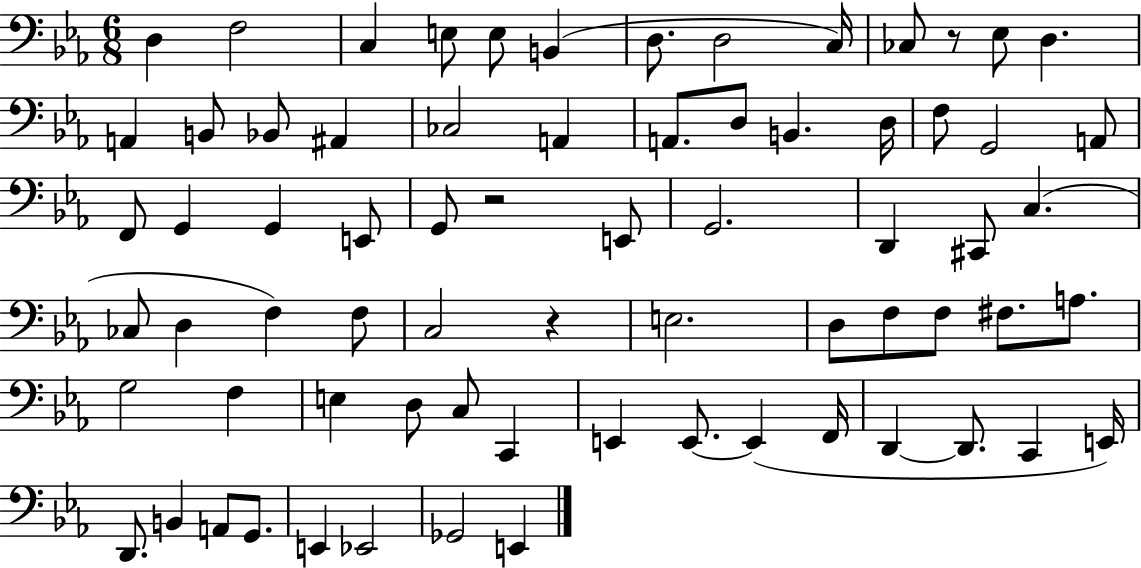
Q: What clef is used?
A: bass